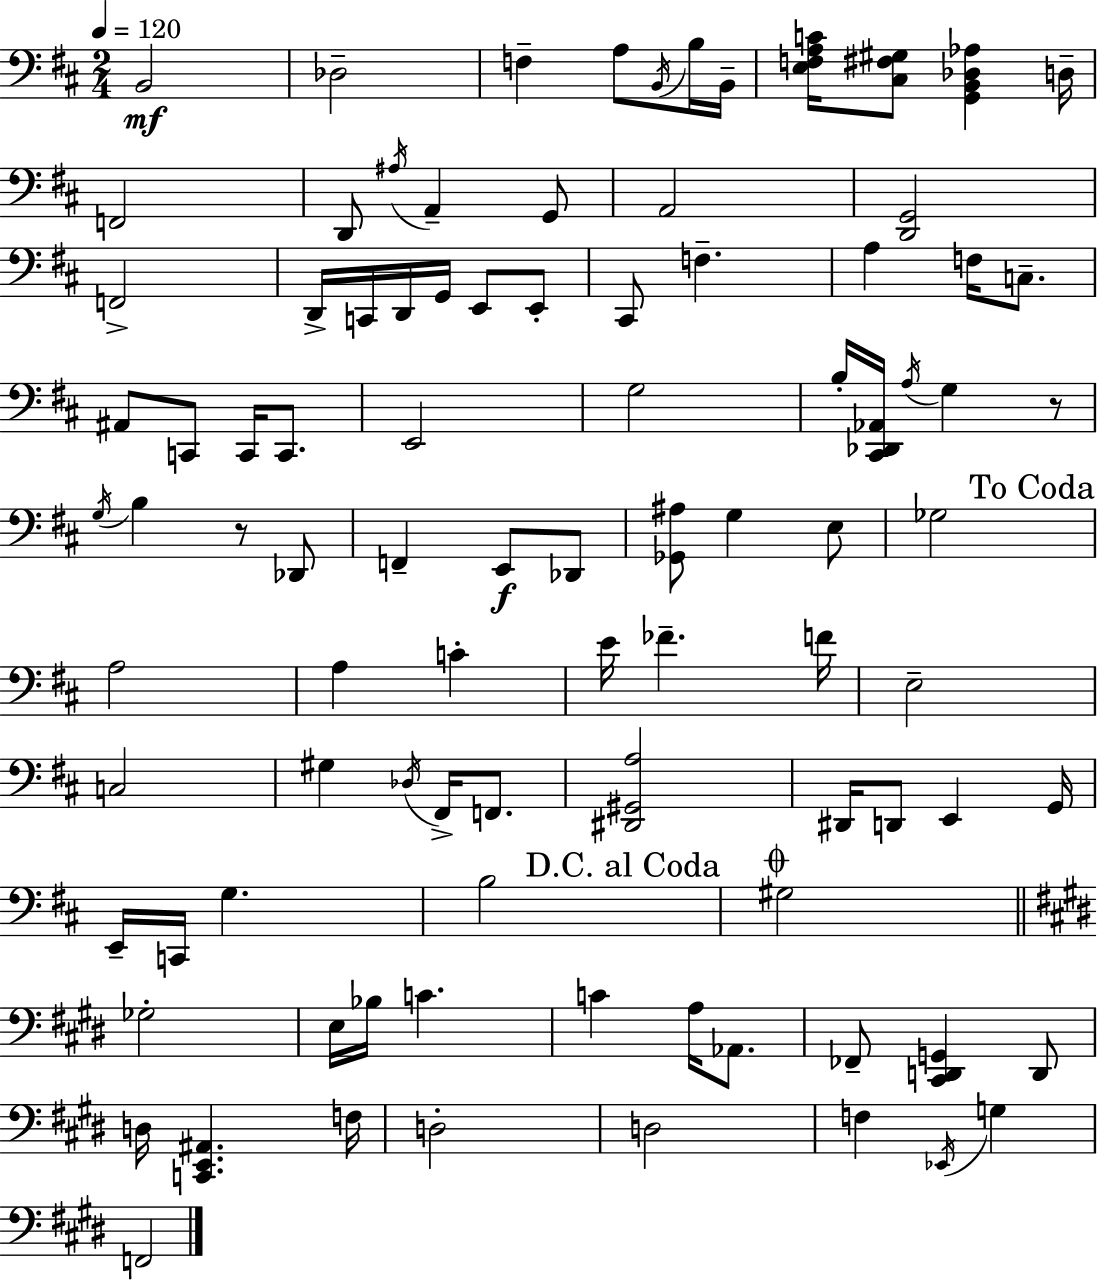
B2/h Db3/h F3/q A3/e {B2/s} B3/s B2/s [E3,F3,A3,C4]/s [C#3,F#3,G#3]/e [G2,B2,Db3,Ab3]/q D3/s F2/h D2/e {A#3/s} A2/q G2/e A2/h [D2,G2]/h F2/h D2/s C2/s D2/s G2/s E2/e E2/e C#2/e F3/q. A3/q F3/s C3/e. A#2/e C2/e C2/s C2/e. E2/h G3/h B3/s [C#2,Db2,Ab2]/s {A3/s} G3/q R/e {G3/s} B3/q R/e Db2/e F2/q E2/e Db2/e [Gb2,A#3]/e G3/q E3/e Gb3/h A3/h A3/q C4/q E4/s Fb4/q. F4/s E3/h C3/h G#3/q {Db3/s} F#2/s F2/e. [D#2,G#2,A3]/h D#2/s D2/e E2/q G2/s E2/s C2/s G3/q. B3/h G#3/h Gb3/h E3/s Bb3/s C4/q. C4/q A3/s Ab2/e. Fb2/e [C#2,D2,G2]/q D2/e D3/s [C2,E2,A#2]/q. F3/s D3/h D3/h F3/q {Eb2/s} G3/q F2/h